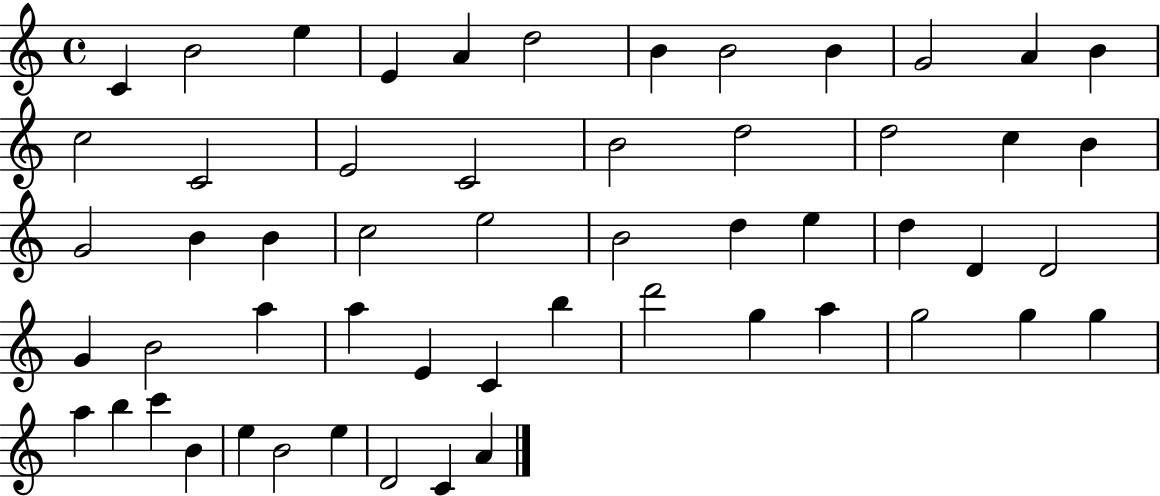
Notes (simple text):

C4/q B4/h E5/q E4/q A4/q D5/h B4/q B4/h B4/q G4/h A4/q B4/q C5/h C4/h E4/h C4/h B4/h D5/h D5/h C5/q B4/q G4/h B4/q B4/q C5/h E5/h B4/h D5/q E5/q D5/q D4/q D4/h G4/q B4/h A5/q A5/q E4/q C4/q B5/q D6/h G5/q A5/q G5/h G5/q G5/q A5/q B5/q C6/q B4/q E5/q B4/h E5/q D4/h C4/q A4/q